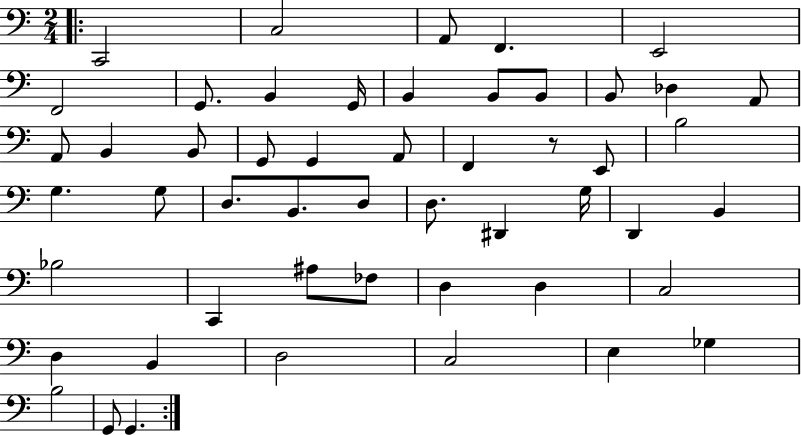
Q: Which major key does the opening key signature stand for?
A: C major